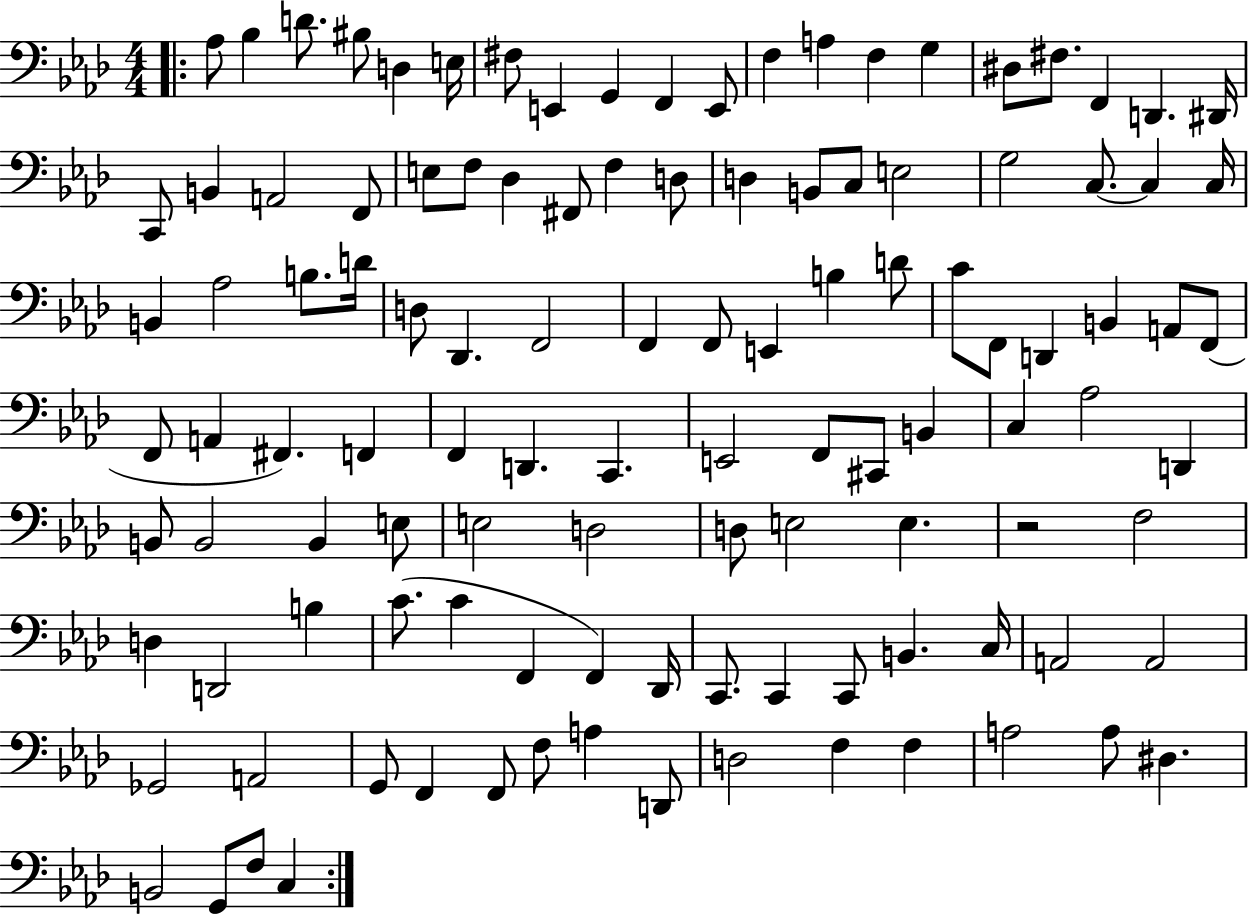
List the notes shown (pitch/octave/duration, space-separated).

Ab3/e Bb3/q D4/e. B#3/e D3/q E3/s F#3/e E2/q G2/q F2/q E2/e F3/q A3/q F3/q G3/q D#3/e F#3/e. F2/q D2/q. D#2/s C2/e B2/q A2/h F2/e E3/e F3/e Db3/q F#2/e F3/q D3/e D3/q B2/e C3/e E3/h G3/h C3/e. C3/q C3/s B2/q Ab3/h B3/e. D4/s D3/e Db2/q. F2/h F2/q F2/e E2/q B3/q D4/e C4/e F2/e D2/q B2/q A2/e F2/e F2/e A2/q F#2/q. F2/q F2/q D2/q. C2/q. E2/h F2/e C#2/e B2/q C3/q Ab3/h D2/q B2/e B2/h B2/q E3/e E3/h D3/h D3/e E3/h E3/q. R/h F3/h D3/q D2/h B3/q C4/e. C4/q F2/q F2/q Db2/s C2/e. C2/q C2/e B2/q. C3/s A2/h A2/h Gb2/h A2/h G2/e F2/q F2/e F3/e A3/q D2/e D3/h F3/q F3/q A3/h A3/e D#3/q. B2/h G2/e F3/e C3/q